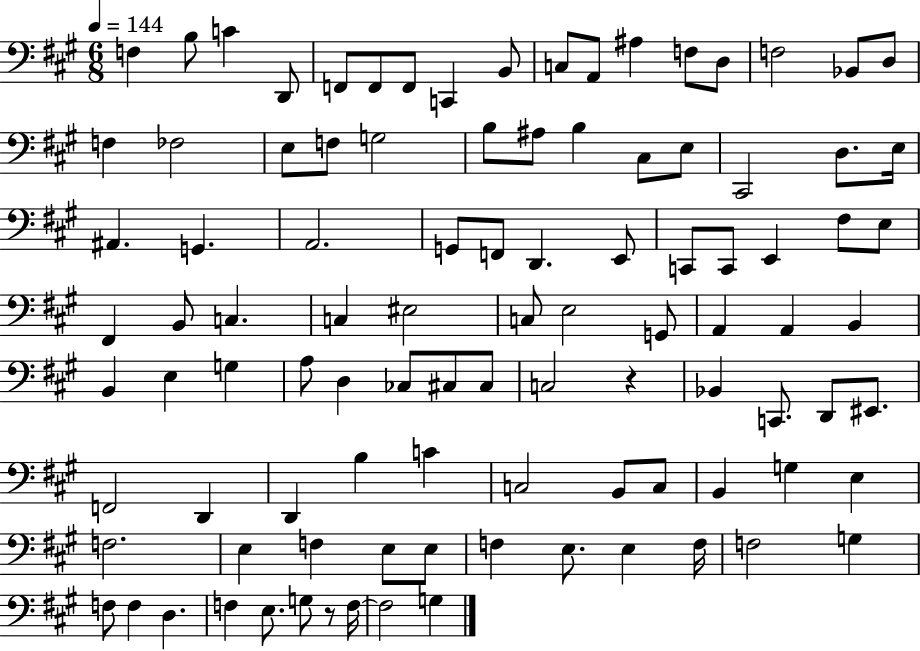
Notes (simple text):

F3/q B3/e C4/q D2/e F2/e F2/e F2/e C2/q B2/e C3/e A2/e A#3/q F3/e D3/e F3/h Bb2/e D3/e F3/q Fb3/h E3/e F3/e G3/h B3/e A#3/e B3/q C#3/e E3/e C#2/h D3/e. E3/s A#2/q. G2/q. A2/h. G2/e F2/e D2/q. E2/e C2/e C2/e E2/q F#3/e E3/e F#2/q B2/e C3/q. C3/q E#3/h C3/e E3/h G2/e A2/q A2/q B2/q B2/q E3/q G3/q A3/e D3/q Cb3/e C#3/e C#3/e C3/h R/q Bb2/q C2/e. D2/e E#2/e. F2/h D2/q D2/q B3/q C4/q C3/h B2/e C3/e B2/q G3/q E3/q F3/h. E3/q F3/q E3/e E3/e F3/q E3/e. E3/q F3/s F3/h G3/q F3/e F3/q D3/q. F3/q E3/e. G3/e R/e F3/s F3/h G3/q